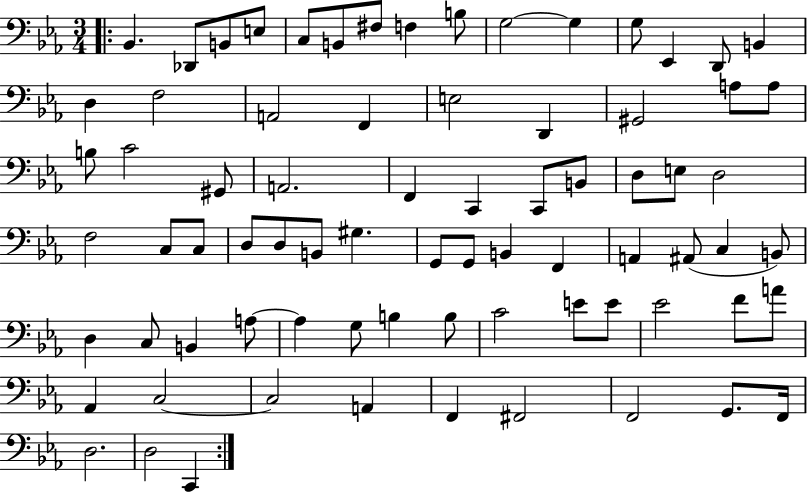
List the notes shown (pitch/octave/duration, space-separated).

Bb2/q. Db2/e B2/e E3/e C3/e B2/e F#3/e F3/q B3/e G3/h G3/q G3/e Eb2/q D2/e B2/q D3/q F3/h A2/h F2/q E3/h D2/q G#2/h A3/e A3/e B3/e C4/h G#2/e A2/h. F2/q C2/q C2/e B2/e D3/e E3/e D3/h F3/h C3/e C3/e D3/e D3/e B2/e G#3/q. G2/e G2/e B2/q F2/q A2/q A#2/e C3/q B2/e D3/q C3/e B2/q A3/e A3/q G3/e B3/q B3/e C4/h E4/e E4/e Eb4/h F4/e A4/e Ab2/q C3/h C3/h A2/q F2/q F#2/h F2/h G2/e. F2/s D3/h. D3/h C2/q